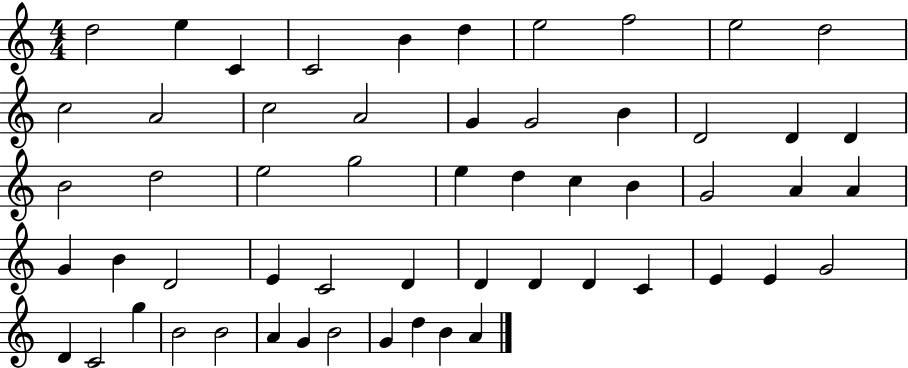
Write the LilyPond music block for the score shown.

{
  \clef treble
  \numericTimeSignature
  \time 4/4
  \key c \major
  d''2 e''4 c'4 | c'2 b'4 d''4 | e''2 f''2 | e''2 d''2 | \break c''2 a'2 | c''2 a'2 | g'4 g'2 b'4 | d'2 d'4 d'4 | \break b'2 d''2 | e''2 g''2 | e''4 d''4 c''4 b'4 | g'2 a'4 a'4 | \break g'4 b'4 d'2 | e'4 c'2 d'4 | d'4 d'4 d'4 c'4 | e'4 e'4 g'2 | \break d'4 c'2 g''4 | b'2 b'2 | a'4 g'4 b'2 | g'4 d''4 b'4 a'4 | \break \bar "|."
}